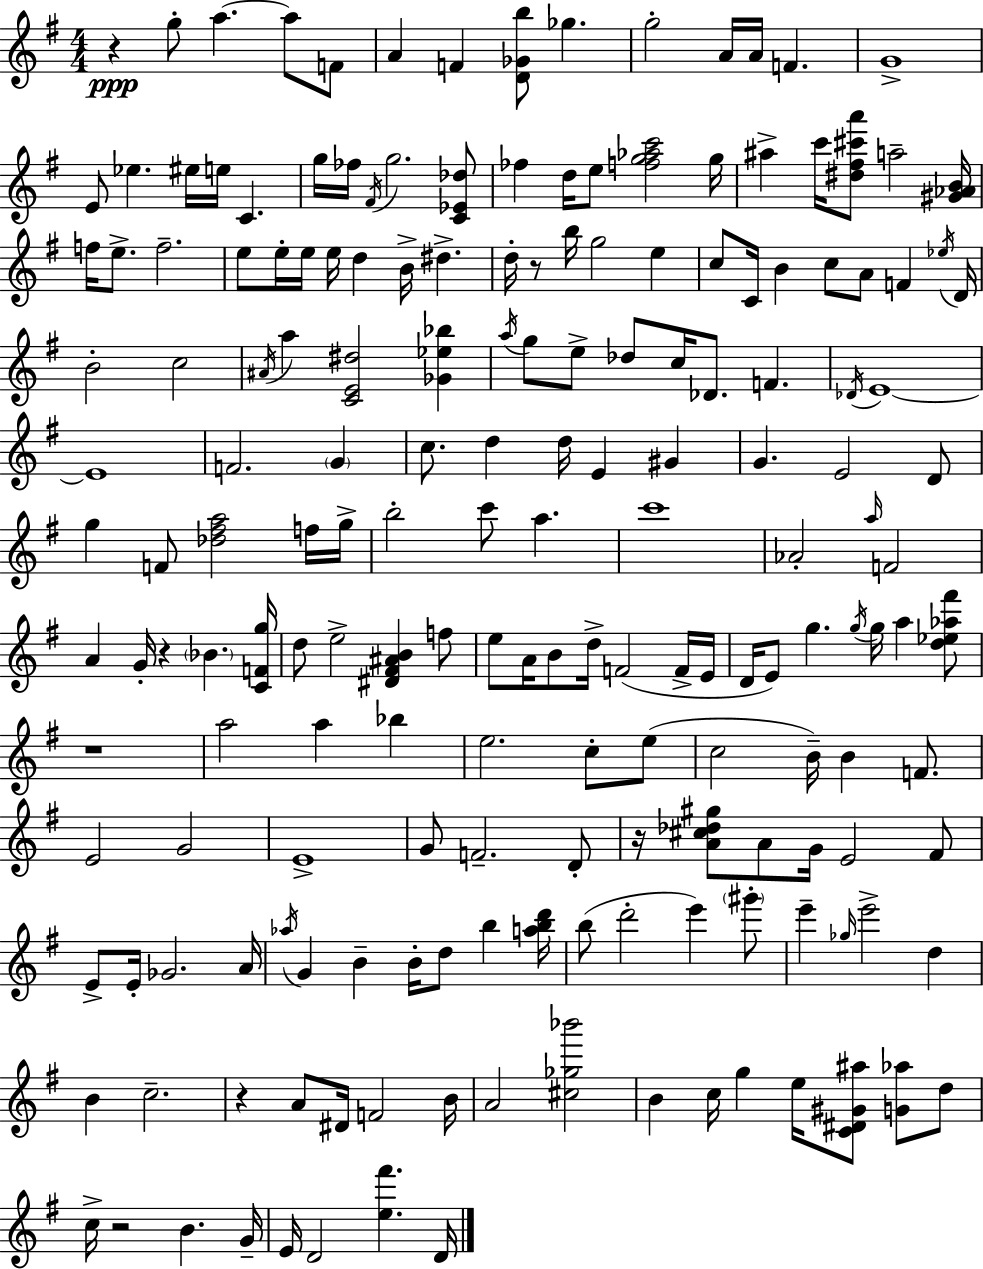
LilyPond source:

{
  \clef treble
  \numericTimeSignature
  \time 4/4
  \key g \major
  r4\ppp g''8-. a''4.~ a''8 f'8 | a'4 f'4 <d' ges' b''>8 ges''4. | g''2-. a'16 a'16 f'4. | g'1-> | \break e'8 ees''4. eis''16 e''16 c'4. | g''16 fes''16 \acciaccatura { fis'16 } g''2. <c' ees' des''>8 | fes''4 d''16 e''8 <f'' g'' aes'' c'''>2 g''16 | ais''4-> c'''16 <dis'' fis'' cis''' a'''>8 a''2-- <gis' aes' b'>16 | \break f''16 e''8.-> f''2.-- | e''8 e''16-. e''16 e''16 d''4 b'16-> dis''4.-> | d''16-. r8 b''16 g''2 e''4 | c''8 c'16 b'4 c''8 a'8 f'4 \acciaccatura { ees''16 } d'16 | \break b'2-. c''2 | \acciaccatura { ais'16 } a''4 <c' e' dis''>2 <ges' ees'' bes''>4 | \acciaccatura { a''16 } g''8 e''8-> des''8 c''16 des'8. f'4. | \acciaccatura { des'16 } e'1~ | \break e'1 | f'2. \parenthesize g'4 | c''8. d''4 d''16 e'4 gis'4 | g'4. e'2 d'8 | \break g''4 f'8 <des'' fis'' a''>2 f''16 g''16-> | b''2-. c'''8 a''4. | c'''1 | aes'2-. \grace { a''16 } f'2 | \break a'4 g'16-. r4 \parenthesize bes'4. <c' f' g''>16 | d''8 e''2-> <dis' fis' ais' b'>4 f''8 | e''8 a'16 b'8 d''16-> f'2( f'16-> e'16 | d'16 e'8) g''4. \acciaccatura { g''16 } g''16 a''4 <d'' ees'' aes'' fis'''>8 | \break r1 | a''2 a''4 bes''4 | e''2. c''8-. e''8( | c''2 b'16--) b'4 f'8. | \break e'2 g'2 | e'1-> | g'8 f'2.-- d'8-. | r16 <a' cis'' des'' gis''>8 a'8 g'16 e'2 fis'8 | \break e'8-> e'16-. ges'2. a'16 | \acciaccatura { aes''16 } g'4 b'4-- b'16-. d''8 b''4 <a'' b'' d'''>16 | b''8( d'''2-. e'''4) \parenthesize gis'''8-. | e'''4-- \grace { ges''16 } e'''2-> d''4 | \break b'4 c''2.-- | r4 a'8 dis'16 f'2 b'16 | a'2 <cis'' ges'' bes'''>2 | b'4 c''16 g''4 e''16 <c' dis' gis' ais''>8 <g' aes''>8 d''8 | \break c''16-> r2 b'4. g'16-- | e'16 d'2 <e'' fis'''>4. d'16 | \bar "|."
}